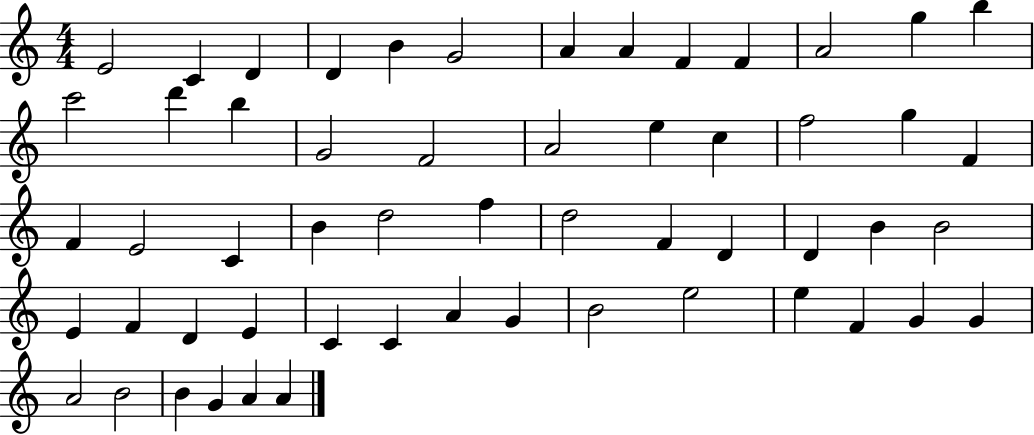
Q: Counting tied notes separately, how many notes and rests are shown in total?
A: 56